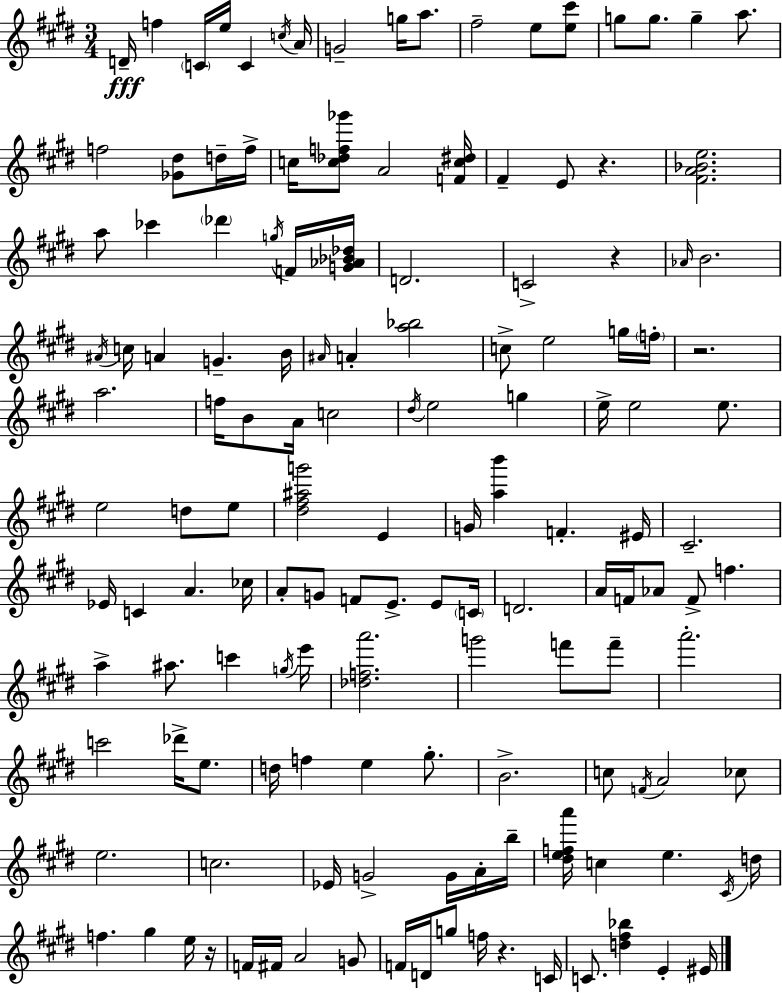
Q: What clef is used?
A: treble